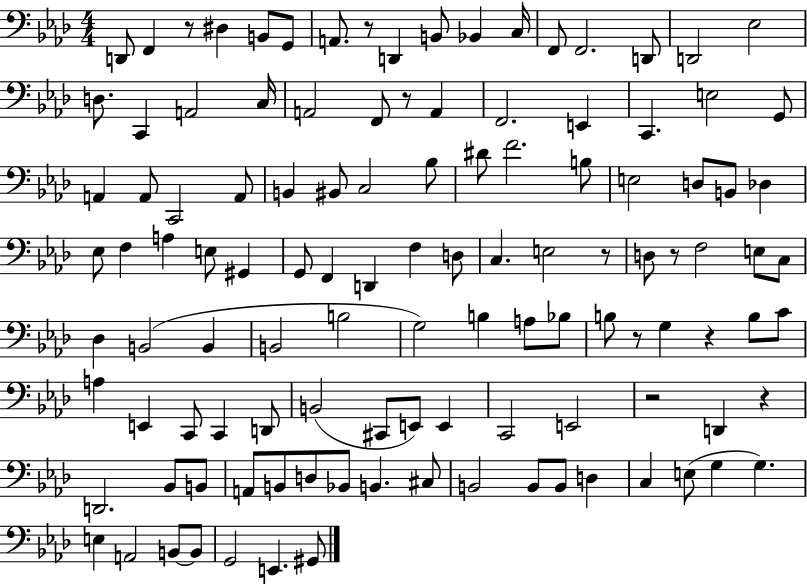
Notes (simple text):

D2/e F2/q R/e D#3/q B2/e G2/e A2/e. R/e D2/q B2/e Bb2/q C3/s F2/e F2/h. D2/e D2/h Eb3/h D3/e. C2/q A2/h C3/s A2/h F2/e R/e A2/q F2/h. E2/q C2/q. E3/h G2/e A2/q A2/e C2/h A2/e B2/q B#2/e C3/h Bb3/e D#4/e F4/h. B3/e E3/h D3/e B2/e Db3/q Eb3/e F3/q A3/q E3/e G#2/q G2/e F2/q D2/q F3/q D3/e C3/q. E3/h R/e D3/e R/e F3/h E3/e C3/e Db3/q B2/h B2/q B2/h B3/h G3/h B3/q A3/e Bb3/e B3/e R/e G3/q R/q B3/e C4/e A3/q E2/q C2/e C2/q D2/e B2/h C#2/e E2/e E2/q C2/h E2/h R/h D2/q R/q D2/h. Bb2/e B2/e A2/e B2/e D3/e Bb2/e B2/q. C#3/e B2/h B2/e B2/e D3/q C3/q E3/e G3/q G3/q. E3/q A2/h B2/e B2/e G2/h E2/q. G#2/e